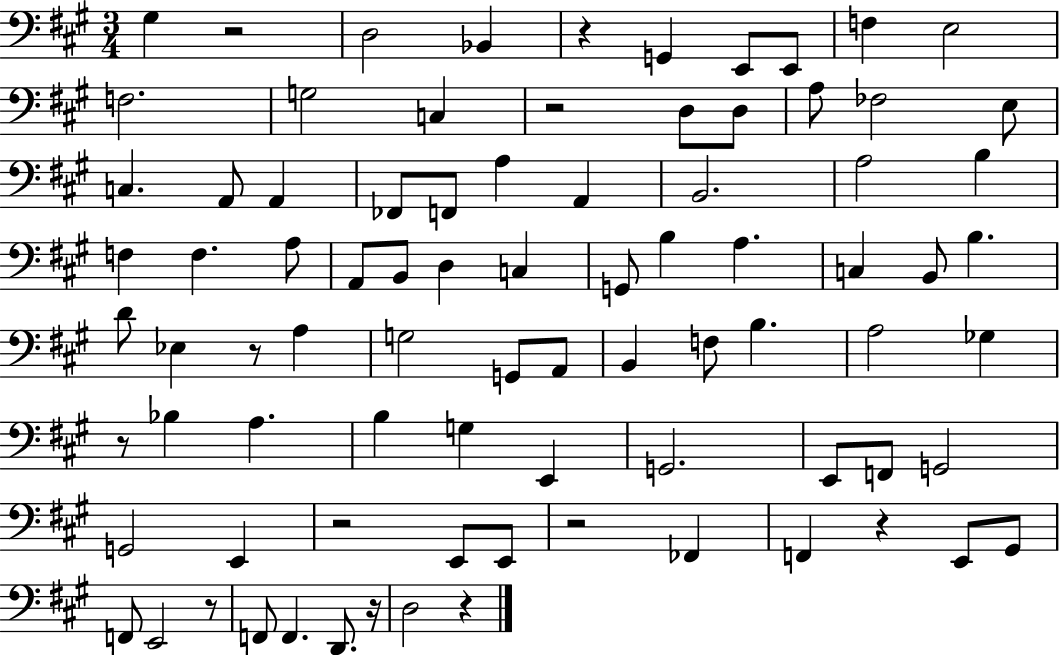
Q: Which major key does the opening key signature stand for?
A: A major